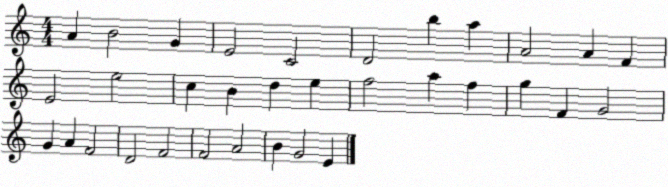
X:1
T:
M:4/4
L:1/8
K:C
A2 B4 G2 | E4 C4 | D4 b2 a2 | A4 A2 F2 |
E4 e4 | c2 B2 d2 e2 | f4 a2 f2 | g2 F2 G4 |
G2 A2 F4 | D4 F4 | F4 A4 | B2 G4 E2 |]